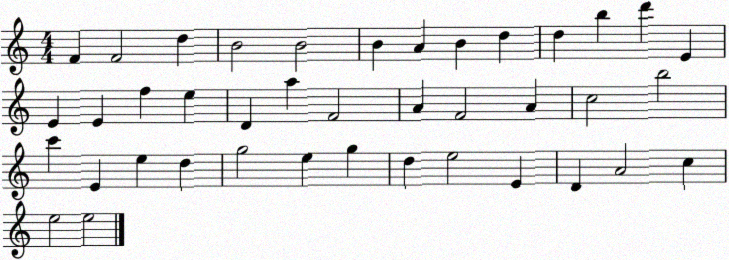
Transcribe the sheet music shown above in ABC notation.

X:1
T:
M:4/4
L:1/8
K:C
F2 F4 d2 | B4 B4 | B2 A2 B2 d2 | d2 b2 d'2 E2 |
E2 E2 f2 e2 | D2 a2 F4 | A2 F4 A2 | c4 b4 |
c'2 E2 e2 d2 | g4 e2 g2 | d2 e4 E2 | D2 A4 c2 |
e4 e4 |]